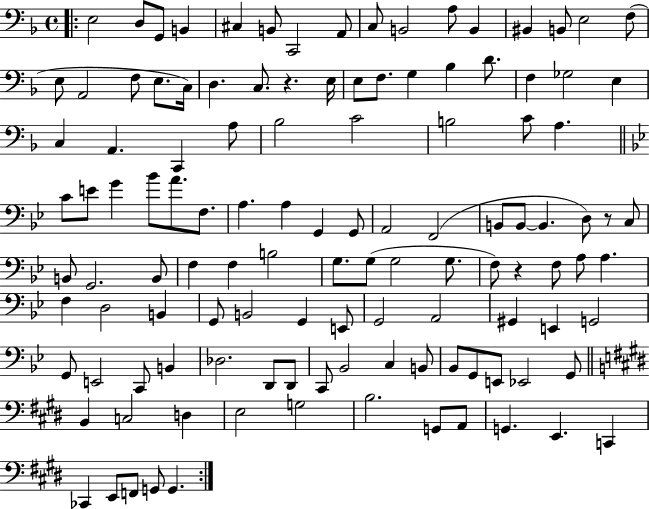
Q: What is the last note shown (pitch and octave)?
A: G2